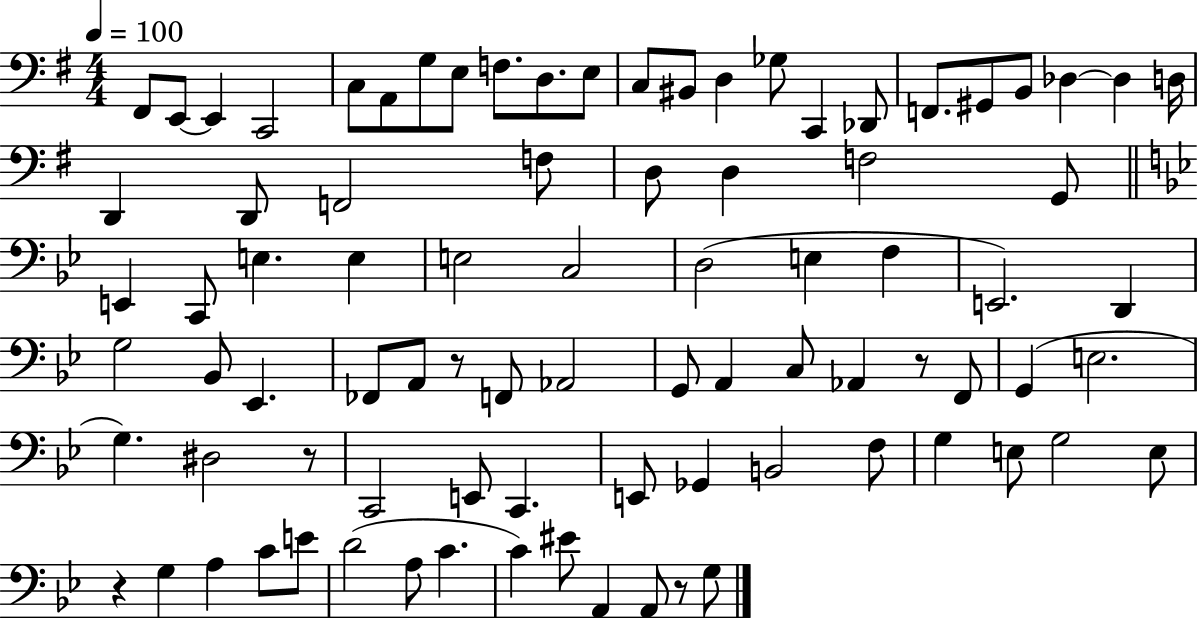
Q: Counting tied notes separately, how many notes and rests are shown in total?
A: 86